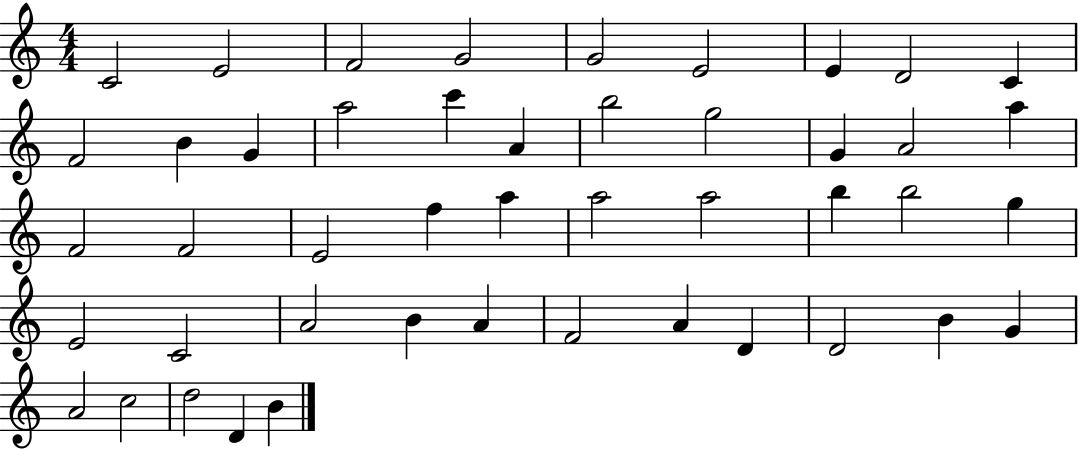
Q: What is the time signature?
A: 4/4